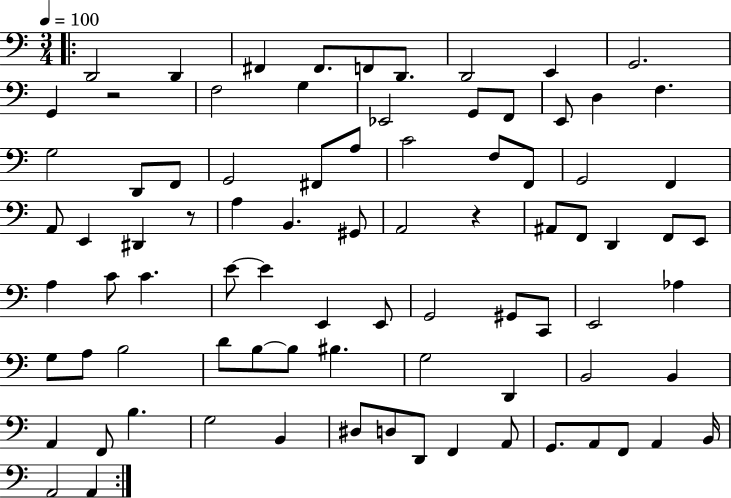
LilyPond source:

{
  \clef bass
  \numericTimeSignature
  \time 3/4
  \key c \major
  \tempo 4 = 100
  \repeat volta 2 { \bar ".|:" d,2 d,4 | fis,4 fis,8. f,8 d,8. | d,2 e,4 | g,2. | \break g,4 r2 | f2 g4 | ees,2 g,8 f,8 | e,8 d4 f4. | \break g2 d,8 f,8 | g,2 fis,8 a8 | c'2 f8 f,8 | g,2 f,4 | \break a,8 e,4 dis,4 r8 | a4 b,4. gis,8 | a,2 r4 | ais,8 f,8 d,4 f,8 e,8 | \break a4 c'8 c'4. | e'8~ e'4 e,4 e,8 | g,2 gis,8 c,8 | e,2 aes4 | \break g8 a8 b2 | d'8 b8~ b8 bis4. | g2 d,4 | b,2 b,4 | \break a,4 f,8 b4. | g2 b,4 | dis8 d8 d,8 f,4 a,8 | g,8. a,8 f,8 a,4 b,16 | \break a,2 a,4 | }
}